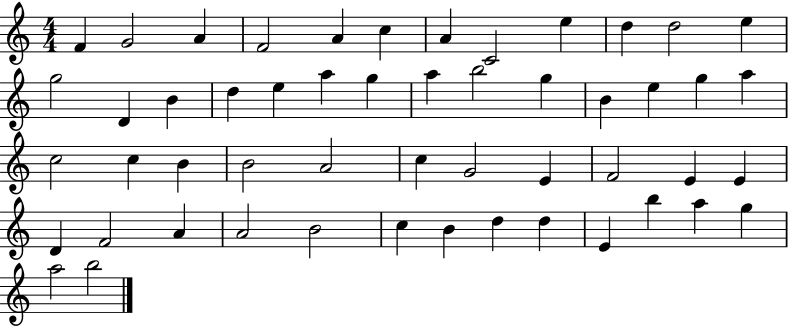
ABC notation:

X:1
T:
M:4/4
L:1/8
K:C
F2 G4 A2 | F4 A2 c2 | A2 C4 e2 | d2 d4 e2 |
g4 D2 B2 | d2 e2 a2 g2 | a2 b4 g2 | B2 e2 g2 a2 |
c4 c2 B2 | B4 A4 | c2 G4 E2 | F4 E2 E2 |
D2 F4 A2 | A4 B4 | c2 B2 d2 d2 | E2 b2 a2 g2 |
a4 b4 |]